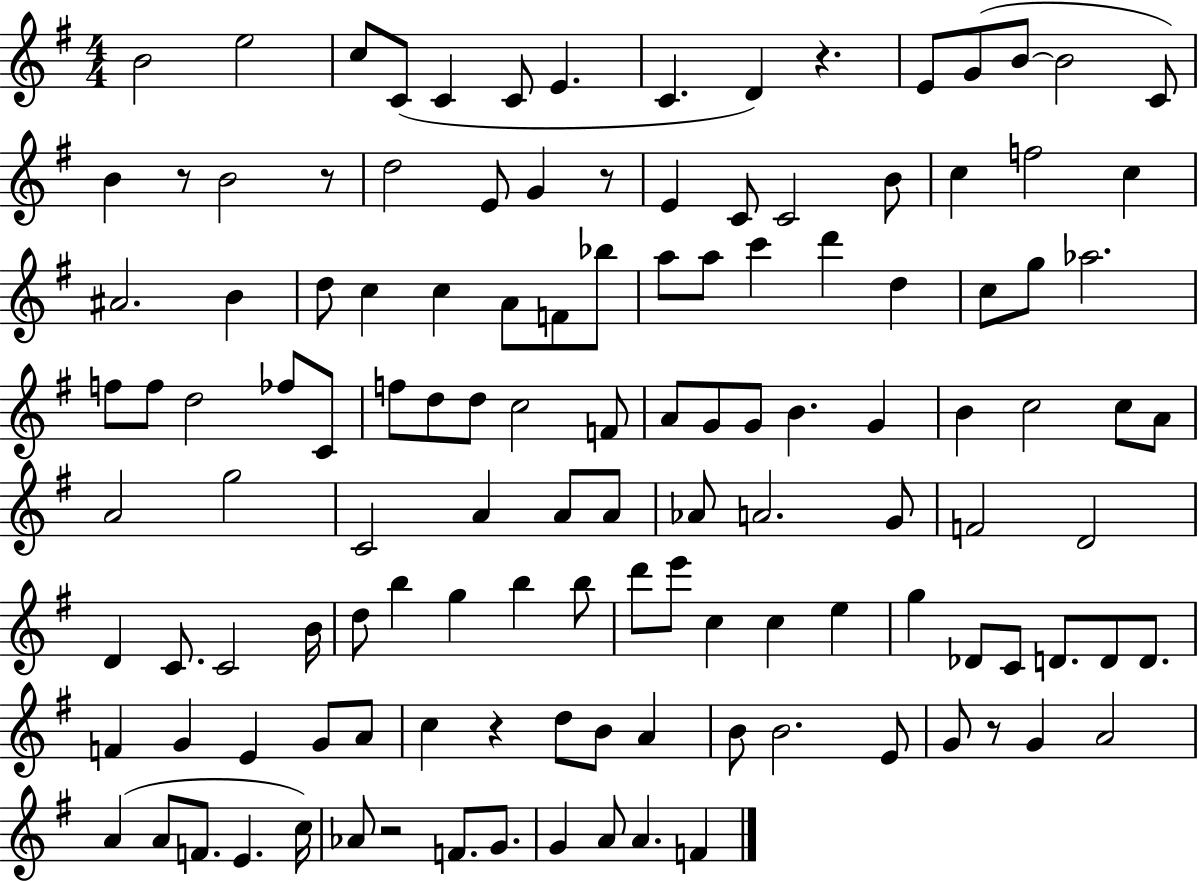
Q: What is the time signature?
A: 4/4